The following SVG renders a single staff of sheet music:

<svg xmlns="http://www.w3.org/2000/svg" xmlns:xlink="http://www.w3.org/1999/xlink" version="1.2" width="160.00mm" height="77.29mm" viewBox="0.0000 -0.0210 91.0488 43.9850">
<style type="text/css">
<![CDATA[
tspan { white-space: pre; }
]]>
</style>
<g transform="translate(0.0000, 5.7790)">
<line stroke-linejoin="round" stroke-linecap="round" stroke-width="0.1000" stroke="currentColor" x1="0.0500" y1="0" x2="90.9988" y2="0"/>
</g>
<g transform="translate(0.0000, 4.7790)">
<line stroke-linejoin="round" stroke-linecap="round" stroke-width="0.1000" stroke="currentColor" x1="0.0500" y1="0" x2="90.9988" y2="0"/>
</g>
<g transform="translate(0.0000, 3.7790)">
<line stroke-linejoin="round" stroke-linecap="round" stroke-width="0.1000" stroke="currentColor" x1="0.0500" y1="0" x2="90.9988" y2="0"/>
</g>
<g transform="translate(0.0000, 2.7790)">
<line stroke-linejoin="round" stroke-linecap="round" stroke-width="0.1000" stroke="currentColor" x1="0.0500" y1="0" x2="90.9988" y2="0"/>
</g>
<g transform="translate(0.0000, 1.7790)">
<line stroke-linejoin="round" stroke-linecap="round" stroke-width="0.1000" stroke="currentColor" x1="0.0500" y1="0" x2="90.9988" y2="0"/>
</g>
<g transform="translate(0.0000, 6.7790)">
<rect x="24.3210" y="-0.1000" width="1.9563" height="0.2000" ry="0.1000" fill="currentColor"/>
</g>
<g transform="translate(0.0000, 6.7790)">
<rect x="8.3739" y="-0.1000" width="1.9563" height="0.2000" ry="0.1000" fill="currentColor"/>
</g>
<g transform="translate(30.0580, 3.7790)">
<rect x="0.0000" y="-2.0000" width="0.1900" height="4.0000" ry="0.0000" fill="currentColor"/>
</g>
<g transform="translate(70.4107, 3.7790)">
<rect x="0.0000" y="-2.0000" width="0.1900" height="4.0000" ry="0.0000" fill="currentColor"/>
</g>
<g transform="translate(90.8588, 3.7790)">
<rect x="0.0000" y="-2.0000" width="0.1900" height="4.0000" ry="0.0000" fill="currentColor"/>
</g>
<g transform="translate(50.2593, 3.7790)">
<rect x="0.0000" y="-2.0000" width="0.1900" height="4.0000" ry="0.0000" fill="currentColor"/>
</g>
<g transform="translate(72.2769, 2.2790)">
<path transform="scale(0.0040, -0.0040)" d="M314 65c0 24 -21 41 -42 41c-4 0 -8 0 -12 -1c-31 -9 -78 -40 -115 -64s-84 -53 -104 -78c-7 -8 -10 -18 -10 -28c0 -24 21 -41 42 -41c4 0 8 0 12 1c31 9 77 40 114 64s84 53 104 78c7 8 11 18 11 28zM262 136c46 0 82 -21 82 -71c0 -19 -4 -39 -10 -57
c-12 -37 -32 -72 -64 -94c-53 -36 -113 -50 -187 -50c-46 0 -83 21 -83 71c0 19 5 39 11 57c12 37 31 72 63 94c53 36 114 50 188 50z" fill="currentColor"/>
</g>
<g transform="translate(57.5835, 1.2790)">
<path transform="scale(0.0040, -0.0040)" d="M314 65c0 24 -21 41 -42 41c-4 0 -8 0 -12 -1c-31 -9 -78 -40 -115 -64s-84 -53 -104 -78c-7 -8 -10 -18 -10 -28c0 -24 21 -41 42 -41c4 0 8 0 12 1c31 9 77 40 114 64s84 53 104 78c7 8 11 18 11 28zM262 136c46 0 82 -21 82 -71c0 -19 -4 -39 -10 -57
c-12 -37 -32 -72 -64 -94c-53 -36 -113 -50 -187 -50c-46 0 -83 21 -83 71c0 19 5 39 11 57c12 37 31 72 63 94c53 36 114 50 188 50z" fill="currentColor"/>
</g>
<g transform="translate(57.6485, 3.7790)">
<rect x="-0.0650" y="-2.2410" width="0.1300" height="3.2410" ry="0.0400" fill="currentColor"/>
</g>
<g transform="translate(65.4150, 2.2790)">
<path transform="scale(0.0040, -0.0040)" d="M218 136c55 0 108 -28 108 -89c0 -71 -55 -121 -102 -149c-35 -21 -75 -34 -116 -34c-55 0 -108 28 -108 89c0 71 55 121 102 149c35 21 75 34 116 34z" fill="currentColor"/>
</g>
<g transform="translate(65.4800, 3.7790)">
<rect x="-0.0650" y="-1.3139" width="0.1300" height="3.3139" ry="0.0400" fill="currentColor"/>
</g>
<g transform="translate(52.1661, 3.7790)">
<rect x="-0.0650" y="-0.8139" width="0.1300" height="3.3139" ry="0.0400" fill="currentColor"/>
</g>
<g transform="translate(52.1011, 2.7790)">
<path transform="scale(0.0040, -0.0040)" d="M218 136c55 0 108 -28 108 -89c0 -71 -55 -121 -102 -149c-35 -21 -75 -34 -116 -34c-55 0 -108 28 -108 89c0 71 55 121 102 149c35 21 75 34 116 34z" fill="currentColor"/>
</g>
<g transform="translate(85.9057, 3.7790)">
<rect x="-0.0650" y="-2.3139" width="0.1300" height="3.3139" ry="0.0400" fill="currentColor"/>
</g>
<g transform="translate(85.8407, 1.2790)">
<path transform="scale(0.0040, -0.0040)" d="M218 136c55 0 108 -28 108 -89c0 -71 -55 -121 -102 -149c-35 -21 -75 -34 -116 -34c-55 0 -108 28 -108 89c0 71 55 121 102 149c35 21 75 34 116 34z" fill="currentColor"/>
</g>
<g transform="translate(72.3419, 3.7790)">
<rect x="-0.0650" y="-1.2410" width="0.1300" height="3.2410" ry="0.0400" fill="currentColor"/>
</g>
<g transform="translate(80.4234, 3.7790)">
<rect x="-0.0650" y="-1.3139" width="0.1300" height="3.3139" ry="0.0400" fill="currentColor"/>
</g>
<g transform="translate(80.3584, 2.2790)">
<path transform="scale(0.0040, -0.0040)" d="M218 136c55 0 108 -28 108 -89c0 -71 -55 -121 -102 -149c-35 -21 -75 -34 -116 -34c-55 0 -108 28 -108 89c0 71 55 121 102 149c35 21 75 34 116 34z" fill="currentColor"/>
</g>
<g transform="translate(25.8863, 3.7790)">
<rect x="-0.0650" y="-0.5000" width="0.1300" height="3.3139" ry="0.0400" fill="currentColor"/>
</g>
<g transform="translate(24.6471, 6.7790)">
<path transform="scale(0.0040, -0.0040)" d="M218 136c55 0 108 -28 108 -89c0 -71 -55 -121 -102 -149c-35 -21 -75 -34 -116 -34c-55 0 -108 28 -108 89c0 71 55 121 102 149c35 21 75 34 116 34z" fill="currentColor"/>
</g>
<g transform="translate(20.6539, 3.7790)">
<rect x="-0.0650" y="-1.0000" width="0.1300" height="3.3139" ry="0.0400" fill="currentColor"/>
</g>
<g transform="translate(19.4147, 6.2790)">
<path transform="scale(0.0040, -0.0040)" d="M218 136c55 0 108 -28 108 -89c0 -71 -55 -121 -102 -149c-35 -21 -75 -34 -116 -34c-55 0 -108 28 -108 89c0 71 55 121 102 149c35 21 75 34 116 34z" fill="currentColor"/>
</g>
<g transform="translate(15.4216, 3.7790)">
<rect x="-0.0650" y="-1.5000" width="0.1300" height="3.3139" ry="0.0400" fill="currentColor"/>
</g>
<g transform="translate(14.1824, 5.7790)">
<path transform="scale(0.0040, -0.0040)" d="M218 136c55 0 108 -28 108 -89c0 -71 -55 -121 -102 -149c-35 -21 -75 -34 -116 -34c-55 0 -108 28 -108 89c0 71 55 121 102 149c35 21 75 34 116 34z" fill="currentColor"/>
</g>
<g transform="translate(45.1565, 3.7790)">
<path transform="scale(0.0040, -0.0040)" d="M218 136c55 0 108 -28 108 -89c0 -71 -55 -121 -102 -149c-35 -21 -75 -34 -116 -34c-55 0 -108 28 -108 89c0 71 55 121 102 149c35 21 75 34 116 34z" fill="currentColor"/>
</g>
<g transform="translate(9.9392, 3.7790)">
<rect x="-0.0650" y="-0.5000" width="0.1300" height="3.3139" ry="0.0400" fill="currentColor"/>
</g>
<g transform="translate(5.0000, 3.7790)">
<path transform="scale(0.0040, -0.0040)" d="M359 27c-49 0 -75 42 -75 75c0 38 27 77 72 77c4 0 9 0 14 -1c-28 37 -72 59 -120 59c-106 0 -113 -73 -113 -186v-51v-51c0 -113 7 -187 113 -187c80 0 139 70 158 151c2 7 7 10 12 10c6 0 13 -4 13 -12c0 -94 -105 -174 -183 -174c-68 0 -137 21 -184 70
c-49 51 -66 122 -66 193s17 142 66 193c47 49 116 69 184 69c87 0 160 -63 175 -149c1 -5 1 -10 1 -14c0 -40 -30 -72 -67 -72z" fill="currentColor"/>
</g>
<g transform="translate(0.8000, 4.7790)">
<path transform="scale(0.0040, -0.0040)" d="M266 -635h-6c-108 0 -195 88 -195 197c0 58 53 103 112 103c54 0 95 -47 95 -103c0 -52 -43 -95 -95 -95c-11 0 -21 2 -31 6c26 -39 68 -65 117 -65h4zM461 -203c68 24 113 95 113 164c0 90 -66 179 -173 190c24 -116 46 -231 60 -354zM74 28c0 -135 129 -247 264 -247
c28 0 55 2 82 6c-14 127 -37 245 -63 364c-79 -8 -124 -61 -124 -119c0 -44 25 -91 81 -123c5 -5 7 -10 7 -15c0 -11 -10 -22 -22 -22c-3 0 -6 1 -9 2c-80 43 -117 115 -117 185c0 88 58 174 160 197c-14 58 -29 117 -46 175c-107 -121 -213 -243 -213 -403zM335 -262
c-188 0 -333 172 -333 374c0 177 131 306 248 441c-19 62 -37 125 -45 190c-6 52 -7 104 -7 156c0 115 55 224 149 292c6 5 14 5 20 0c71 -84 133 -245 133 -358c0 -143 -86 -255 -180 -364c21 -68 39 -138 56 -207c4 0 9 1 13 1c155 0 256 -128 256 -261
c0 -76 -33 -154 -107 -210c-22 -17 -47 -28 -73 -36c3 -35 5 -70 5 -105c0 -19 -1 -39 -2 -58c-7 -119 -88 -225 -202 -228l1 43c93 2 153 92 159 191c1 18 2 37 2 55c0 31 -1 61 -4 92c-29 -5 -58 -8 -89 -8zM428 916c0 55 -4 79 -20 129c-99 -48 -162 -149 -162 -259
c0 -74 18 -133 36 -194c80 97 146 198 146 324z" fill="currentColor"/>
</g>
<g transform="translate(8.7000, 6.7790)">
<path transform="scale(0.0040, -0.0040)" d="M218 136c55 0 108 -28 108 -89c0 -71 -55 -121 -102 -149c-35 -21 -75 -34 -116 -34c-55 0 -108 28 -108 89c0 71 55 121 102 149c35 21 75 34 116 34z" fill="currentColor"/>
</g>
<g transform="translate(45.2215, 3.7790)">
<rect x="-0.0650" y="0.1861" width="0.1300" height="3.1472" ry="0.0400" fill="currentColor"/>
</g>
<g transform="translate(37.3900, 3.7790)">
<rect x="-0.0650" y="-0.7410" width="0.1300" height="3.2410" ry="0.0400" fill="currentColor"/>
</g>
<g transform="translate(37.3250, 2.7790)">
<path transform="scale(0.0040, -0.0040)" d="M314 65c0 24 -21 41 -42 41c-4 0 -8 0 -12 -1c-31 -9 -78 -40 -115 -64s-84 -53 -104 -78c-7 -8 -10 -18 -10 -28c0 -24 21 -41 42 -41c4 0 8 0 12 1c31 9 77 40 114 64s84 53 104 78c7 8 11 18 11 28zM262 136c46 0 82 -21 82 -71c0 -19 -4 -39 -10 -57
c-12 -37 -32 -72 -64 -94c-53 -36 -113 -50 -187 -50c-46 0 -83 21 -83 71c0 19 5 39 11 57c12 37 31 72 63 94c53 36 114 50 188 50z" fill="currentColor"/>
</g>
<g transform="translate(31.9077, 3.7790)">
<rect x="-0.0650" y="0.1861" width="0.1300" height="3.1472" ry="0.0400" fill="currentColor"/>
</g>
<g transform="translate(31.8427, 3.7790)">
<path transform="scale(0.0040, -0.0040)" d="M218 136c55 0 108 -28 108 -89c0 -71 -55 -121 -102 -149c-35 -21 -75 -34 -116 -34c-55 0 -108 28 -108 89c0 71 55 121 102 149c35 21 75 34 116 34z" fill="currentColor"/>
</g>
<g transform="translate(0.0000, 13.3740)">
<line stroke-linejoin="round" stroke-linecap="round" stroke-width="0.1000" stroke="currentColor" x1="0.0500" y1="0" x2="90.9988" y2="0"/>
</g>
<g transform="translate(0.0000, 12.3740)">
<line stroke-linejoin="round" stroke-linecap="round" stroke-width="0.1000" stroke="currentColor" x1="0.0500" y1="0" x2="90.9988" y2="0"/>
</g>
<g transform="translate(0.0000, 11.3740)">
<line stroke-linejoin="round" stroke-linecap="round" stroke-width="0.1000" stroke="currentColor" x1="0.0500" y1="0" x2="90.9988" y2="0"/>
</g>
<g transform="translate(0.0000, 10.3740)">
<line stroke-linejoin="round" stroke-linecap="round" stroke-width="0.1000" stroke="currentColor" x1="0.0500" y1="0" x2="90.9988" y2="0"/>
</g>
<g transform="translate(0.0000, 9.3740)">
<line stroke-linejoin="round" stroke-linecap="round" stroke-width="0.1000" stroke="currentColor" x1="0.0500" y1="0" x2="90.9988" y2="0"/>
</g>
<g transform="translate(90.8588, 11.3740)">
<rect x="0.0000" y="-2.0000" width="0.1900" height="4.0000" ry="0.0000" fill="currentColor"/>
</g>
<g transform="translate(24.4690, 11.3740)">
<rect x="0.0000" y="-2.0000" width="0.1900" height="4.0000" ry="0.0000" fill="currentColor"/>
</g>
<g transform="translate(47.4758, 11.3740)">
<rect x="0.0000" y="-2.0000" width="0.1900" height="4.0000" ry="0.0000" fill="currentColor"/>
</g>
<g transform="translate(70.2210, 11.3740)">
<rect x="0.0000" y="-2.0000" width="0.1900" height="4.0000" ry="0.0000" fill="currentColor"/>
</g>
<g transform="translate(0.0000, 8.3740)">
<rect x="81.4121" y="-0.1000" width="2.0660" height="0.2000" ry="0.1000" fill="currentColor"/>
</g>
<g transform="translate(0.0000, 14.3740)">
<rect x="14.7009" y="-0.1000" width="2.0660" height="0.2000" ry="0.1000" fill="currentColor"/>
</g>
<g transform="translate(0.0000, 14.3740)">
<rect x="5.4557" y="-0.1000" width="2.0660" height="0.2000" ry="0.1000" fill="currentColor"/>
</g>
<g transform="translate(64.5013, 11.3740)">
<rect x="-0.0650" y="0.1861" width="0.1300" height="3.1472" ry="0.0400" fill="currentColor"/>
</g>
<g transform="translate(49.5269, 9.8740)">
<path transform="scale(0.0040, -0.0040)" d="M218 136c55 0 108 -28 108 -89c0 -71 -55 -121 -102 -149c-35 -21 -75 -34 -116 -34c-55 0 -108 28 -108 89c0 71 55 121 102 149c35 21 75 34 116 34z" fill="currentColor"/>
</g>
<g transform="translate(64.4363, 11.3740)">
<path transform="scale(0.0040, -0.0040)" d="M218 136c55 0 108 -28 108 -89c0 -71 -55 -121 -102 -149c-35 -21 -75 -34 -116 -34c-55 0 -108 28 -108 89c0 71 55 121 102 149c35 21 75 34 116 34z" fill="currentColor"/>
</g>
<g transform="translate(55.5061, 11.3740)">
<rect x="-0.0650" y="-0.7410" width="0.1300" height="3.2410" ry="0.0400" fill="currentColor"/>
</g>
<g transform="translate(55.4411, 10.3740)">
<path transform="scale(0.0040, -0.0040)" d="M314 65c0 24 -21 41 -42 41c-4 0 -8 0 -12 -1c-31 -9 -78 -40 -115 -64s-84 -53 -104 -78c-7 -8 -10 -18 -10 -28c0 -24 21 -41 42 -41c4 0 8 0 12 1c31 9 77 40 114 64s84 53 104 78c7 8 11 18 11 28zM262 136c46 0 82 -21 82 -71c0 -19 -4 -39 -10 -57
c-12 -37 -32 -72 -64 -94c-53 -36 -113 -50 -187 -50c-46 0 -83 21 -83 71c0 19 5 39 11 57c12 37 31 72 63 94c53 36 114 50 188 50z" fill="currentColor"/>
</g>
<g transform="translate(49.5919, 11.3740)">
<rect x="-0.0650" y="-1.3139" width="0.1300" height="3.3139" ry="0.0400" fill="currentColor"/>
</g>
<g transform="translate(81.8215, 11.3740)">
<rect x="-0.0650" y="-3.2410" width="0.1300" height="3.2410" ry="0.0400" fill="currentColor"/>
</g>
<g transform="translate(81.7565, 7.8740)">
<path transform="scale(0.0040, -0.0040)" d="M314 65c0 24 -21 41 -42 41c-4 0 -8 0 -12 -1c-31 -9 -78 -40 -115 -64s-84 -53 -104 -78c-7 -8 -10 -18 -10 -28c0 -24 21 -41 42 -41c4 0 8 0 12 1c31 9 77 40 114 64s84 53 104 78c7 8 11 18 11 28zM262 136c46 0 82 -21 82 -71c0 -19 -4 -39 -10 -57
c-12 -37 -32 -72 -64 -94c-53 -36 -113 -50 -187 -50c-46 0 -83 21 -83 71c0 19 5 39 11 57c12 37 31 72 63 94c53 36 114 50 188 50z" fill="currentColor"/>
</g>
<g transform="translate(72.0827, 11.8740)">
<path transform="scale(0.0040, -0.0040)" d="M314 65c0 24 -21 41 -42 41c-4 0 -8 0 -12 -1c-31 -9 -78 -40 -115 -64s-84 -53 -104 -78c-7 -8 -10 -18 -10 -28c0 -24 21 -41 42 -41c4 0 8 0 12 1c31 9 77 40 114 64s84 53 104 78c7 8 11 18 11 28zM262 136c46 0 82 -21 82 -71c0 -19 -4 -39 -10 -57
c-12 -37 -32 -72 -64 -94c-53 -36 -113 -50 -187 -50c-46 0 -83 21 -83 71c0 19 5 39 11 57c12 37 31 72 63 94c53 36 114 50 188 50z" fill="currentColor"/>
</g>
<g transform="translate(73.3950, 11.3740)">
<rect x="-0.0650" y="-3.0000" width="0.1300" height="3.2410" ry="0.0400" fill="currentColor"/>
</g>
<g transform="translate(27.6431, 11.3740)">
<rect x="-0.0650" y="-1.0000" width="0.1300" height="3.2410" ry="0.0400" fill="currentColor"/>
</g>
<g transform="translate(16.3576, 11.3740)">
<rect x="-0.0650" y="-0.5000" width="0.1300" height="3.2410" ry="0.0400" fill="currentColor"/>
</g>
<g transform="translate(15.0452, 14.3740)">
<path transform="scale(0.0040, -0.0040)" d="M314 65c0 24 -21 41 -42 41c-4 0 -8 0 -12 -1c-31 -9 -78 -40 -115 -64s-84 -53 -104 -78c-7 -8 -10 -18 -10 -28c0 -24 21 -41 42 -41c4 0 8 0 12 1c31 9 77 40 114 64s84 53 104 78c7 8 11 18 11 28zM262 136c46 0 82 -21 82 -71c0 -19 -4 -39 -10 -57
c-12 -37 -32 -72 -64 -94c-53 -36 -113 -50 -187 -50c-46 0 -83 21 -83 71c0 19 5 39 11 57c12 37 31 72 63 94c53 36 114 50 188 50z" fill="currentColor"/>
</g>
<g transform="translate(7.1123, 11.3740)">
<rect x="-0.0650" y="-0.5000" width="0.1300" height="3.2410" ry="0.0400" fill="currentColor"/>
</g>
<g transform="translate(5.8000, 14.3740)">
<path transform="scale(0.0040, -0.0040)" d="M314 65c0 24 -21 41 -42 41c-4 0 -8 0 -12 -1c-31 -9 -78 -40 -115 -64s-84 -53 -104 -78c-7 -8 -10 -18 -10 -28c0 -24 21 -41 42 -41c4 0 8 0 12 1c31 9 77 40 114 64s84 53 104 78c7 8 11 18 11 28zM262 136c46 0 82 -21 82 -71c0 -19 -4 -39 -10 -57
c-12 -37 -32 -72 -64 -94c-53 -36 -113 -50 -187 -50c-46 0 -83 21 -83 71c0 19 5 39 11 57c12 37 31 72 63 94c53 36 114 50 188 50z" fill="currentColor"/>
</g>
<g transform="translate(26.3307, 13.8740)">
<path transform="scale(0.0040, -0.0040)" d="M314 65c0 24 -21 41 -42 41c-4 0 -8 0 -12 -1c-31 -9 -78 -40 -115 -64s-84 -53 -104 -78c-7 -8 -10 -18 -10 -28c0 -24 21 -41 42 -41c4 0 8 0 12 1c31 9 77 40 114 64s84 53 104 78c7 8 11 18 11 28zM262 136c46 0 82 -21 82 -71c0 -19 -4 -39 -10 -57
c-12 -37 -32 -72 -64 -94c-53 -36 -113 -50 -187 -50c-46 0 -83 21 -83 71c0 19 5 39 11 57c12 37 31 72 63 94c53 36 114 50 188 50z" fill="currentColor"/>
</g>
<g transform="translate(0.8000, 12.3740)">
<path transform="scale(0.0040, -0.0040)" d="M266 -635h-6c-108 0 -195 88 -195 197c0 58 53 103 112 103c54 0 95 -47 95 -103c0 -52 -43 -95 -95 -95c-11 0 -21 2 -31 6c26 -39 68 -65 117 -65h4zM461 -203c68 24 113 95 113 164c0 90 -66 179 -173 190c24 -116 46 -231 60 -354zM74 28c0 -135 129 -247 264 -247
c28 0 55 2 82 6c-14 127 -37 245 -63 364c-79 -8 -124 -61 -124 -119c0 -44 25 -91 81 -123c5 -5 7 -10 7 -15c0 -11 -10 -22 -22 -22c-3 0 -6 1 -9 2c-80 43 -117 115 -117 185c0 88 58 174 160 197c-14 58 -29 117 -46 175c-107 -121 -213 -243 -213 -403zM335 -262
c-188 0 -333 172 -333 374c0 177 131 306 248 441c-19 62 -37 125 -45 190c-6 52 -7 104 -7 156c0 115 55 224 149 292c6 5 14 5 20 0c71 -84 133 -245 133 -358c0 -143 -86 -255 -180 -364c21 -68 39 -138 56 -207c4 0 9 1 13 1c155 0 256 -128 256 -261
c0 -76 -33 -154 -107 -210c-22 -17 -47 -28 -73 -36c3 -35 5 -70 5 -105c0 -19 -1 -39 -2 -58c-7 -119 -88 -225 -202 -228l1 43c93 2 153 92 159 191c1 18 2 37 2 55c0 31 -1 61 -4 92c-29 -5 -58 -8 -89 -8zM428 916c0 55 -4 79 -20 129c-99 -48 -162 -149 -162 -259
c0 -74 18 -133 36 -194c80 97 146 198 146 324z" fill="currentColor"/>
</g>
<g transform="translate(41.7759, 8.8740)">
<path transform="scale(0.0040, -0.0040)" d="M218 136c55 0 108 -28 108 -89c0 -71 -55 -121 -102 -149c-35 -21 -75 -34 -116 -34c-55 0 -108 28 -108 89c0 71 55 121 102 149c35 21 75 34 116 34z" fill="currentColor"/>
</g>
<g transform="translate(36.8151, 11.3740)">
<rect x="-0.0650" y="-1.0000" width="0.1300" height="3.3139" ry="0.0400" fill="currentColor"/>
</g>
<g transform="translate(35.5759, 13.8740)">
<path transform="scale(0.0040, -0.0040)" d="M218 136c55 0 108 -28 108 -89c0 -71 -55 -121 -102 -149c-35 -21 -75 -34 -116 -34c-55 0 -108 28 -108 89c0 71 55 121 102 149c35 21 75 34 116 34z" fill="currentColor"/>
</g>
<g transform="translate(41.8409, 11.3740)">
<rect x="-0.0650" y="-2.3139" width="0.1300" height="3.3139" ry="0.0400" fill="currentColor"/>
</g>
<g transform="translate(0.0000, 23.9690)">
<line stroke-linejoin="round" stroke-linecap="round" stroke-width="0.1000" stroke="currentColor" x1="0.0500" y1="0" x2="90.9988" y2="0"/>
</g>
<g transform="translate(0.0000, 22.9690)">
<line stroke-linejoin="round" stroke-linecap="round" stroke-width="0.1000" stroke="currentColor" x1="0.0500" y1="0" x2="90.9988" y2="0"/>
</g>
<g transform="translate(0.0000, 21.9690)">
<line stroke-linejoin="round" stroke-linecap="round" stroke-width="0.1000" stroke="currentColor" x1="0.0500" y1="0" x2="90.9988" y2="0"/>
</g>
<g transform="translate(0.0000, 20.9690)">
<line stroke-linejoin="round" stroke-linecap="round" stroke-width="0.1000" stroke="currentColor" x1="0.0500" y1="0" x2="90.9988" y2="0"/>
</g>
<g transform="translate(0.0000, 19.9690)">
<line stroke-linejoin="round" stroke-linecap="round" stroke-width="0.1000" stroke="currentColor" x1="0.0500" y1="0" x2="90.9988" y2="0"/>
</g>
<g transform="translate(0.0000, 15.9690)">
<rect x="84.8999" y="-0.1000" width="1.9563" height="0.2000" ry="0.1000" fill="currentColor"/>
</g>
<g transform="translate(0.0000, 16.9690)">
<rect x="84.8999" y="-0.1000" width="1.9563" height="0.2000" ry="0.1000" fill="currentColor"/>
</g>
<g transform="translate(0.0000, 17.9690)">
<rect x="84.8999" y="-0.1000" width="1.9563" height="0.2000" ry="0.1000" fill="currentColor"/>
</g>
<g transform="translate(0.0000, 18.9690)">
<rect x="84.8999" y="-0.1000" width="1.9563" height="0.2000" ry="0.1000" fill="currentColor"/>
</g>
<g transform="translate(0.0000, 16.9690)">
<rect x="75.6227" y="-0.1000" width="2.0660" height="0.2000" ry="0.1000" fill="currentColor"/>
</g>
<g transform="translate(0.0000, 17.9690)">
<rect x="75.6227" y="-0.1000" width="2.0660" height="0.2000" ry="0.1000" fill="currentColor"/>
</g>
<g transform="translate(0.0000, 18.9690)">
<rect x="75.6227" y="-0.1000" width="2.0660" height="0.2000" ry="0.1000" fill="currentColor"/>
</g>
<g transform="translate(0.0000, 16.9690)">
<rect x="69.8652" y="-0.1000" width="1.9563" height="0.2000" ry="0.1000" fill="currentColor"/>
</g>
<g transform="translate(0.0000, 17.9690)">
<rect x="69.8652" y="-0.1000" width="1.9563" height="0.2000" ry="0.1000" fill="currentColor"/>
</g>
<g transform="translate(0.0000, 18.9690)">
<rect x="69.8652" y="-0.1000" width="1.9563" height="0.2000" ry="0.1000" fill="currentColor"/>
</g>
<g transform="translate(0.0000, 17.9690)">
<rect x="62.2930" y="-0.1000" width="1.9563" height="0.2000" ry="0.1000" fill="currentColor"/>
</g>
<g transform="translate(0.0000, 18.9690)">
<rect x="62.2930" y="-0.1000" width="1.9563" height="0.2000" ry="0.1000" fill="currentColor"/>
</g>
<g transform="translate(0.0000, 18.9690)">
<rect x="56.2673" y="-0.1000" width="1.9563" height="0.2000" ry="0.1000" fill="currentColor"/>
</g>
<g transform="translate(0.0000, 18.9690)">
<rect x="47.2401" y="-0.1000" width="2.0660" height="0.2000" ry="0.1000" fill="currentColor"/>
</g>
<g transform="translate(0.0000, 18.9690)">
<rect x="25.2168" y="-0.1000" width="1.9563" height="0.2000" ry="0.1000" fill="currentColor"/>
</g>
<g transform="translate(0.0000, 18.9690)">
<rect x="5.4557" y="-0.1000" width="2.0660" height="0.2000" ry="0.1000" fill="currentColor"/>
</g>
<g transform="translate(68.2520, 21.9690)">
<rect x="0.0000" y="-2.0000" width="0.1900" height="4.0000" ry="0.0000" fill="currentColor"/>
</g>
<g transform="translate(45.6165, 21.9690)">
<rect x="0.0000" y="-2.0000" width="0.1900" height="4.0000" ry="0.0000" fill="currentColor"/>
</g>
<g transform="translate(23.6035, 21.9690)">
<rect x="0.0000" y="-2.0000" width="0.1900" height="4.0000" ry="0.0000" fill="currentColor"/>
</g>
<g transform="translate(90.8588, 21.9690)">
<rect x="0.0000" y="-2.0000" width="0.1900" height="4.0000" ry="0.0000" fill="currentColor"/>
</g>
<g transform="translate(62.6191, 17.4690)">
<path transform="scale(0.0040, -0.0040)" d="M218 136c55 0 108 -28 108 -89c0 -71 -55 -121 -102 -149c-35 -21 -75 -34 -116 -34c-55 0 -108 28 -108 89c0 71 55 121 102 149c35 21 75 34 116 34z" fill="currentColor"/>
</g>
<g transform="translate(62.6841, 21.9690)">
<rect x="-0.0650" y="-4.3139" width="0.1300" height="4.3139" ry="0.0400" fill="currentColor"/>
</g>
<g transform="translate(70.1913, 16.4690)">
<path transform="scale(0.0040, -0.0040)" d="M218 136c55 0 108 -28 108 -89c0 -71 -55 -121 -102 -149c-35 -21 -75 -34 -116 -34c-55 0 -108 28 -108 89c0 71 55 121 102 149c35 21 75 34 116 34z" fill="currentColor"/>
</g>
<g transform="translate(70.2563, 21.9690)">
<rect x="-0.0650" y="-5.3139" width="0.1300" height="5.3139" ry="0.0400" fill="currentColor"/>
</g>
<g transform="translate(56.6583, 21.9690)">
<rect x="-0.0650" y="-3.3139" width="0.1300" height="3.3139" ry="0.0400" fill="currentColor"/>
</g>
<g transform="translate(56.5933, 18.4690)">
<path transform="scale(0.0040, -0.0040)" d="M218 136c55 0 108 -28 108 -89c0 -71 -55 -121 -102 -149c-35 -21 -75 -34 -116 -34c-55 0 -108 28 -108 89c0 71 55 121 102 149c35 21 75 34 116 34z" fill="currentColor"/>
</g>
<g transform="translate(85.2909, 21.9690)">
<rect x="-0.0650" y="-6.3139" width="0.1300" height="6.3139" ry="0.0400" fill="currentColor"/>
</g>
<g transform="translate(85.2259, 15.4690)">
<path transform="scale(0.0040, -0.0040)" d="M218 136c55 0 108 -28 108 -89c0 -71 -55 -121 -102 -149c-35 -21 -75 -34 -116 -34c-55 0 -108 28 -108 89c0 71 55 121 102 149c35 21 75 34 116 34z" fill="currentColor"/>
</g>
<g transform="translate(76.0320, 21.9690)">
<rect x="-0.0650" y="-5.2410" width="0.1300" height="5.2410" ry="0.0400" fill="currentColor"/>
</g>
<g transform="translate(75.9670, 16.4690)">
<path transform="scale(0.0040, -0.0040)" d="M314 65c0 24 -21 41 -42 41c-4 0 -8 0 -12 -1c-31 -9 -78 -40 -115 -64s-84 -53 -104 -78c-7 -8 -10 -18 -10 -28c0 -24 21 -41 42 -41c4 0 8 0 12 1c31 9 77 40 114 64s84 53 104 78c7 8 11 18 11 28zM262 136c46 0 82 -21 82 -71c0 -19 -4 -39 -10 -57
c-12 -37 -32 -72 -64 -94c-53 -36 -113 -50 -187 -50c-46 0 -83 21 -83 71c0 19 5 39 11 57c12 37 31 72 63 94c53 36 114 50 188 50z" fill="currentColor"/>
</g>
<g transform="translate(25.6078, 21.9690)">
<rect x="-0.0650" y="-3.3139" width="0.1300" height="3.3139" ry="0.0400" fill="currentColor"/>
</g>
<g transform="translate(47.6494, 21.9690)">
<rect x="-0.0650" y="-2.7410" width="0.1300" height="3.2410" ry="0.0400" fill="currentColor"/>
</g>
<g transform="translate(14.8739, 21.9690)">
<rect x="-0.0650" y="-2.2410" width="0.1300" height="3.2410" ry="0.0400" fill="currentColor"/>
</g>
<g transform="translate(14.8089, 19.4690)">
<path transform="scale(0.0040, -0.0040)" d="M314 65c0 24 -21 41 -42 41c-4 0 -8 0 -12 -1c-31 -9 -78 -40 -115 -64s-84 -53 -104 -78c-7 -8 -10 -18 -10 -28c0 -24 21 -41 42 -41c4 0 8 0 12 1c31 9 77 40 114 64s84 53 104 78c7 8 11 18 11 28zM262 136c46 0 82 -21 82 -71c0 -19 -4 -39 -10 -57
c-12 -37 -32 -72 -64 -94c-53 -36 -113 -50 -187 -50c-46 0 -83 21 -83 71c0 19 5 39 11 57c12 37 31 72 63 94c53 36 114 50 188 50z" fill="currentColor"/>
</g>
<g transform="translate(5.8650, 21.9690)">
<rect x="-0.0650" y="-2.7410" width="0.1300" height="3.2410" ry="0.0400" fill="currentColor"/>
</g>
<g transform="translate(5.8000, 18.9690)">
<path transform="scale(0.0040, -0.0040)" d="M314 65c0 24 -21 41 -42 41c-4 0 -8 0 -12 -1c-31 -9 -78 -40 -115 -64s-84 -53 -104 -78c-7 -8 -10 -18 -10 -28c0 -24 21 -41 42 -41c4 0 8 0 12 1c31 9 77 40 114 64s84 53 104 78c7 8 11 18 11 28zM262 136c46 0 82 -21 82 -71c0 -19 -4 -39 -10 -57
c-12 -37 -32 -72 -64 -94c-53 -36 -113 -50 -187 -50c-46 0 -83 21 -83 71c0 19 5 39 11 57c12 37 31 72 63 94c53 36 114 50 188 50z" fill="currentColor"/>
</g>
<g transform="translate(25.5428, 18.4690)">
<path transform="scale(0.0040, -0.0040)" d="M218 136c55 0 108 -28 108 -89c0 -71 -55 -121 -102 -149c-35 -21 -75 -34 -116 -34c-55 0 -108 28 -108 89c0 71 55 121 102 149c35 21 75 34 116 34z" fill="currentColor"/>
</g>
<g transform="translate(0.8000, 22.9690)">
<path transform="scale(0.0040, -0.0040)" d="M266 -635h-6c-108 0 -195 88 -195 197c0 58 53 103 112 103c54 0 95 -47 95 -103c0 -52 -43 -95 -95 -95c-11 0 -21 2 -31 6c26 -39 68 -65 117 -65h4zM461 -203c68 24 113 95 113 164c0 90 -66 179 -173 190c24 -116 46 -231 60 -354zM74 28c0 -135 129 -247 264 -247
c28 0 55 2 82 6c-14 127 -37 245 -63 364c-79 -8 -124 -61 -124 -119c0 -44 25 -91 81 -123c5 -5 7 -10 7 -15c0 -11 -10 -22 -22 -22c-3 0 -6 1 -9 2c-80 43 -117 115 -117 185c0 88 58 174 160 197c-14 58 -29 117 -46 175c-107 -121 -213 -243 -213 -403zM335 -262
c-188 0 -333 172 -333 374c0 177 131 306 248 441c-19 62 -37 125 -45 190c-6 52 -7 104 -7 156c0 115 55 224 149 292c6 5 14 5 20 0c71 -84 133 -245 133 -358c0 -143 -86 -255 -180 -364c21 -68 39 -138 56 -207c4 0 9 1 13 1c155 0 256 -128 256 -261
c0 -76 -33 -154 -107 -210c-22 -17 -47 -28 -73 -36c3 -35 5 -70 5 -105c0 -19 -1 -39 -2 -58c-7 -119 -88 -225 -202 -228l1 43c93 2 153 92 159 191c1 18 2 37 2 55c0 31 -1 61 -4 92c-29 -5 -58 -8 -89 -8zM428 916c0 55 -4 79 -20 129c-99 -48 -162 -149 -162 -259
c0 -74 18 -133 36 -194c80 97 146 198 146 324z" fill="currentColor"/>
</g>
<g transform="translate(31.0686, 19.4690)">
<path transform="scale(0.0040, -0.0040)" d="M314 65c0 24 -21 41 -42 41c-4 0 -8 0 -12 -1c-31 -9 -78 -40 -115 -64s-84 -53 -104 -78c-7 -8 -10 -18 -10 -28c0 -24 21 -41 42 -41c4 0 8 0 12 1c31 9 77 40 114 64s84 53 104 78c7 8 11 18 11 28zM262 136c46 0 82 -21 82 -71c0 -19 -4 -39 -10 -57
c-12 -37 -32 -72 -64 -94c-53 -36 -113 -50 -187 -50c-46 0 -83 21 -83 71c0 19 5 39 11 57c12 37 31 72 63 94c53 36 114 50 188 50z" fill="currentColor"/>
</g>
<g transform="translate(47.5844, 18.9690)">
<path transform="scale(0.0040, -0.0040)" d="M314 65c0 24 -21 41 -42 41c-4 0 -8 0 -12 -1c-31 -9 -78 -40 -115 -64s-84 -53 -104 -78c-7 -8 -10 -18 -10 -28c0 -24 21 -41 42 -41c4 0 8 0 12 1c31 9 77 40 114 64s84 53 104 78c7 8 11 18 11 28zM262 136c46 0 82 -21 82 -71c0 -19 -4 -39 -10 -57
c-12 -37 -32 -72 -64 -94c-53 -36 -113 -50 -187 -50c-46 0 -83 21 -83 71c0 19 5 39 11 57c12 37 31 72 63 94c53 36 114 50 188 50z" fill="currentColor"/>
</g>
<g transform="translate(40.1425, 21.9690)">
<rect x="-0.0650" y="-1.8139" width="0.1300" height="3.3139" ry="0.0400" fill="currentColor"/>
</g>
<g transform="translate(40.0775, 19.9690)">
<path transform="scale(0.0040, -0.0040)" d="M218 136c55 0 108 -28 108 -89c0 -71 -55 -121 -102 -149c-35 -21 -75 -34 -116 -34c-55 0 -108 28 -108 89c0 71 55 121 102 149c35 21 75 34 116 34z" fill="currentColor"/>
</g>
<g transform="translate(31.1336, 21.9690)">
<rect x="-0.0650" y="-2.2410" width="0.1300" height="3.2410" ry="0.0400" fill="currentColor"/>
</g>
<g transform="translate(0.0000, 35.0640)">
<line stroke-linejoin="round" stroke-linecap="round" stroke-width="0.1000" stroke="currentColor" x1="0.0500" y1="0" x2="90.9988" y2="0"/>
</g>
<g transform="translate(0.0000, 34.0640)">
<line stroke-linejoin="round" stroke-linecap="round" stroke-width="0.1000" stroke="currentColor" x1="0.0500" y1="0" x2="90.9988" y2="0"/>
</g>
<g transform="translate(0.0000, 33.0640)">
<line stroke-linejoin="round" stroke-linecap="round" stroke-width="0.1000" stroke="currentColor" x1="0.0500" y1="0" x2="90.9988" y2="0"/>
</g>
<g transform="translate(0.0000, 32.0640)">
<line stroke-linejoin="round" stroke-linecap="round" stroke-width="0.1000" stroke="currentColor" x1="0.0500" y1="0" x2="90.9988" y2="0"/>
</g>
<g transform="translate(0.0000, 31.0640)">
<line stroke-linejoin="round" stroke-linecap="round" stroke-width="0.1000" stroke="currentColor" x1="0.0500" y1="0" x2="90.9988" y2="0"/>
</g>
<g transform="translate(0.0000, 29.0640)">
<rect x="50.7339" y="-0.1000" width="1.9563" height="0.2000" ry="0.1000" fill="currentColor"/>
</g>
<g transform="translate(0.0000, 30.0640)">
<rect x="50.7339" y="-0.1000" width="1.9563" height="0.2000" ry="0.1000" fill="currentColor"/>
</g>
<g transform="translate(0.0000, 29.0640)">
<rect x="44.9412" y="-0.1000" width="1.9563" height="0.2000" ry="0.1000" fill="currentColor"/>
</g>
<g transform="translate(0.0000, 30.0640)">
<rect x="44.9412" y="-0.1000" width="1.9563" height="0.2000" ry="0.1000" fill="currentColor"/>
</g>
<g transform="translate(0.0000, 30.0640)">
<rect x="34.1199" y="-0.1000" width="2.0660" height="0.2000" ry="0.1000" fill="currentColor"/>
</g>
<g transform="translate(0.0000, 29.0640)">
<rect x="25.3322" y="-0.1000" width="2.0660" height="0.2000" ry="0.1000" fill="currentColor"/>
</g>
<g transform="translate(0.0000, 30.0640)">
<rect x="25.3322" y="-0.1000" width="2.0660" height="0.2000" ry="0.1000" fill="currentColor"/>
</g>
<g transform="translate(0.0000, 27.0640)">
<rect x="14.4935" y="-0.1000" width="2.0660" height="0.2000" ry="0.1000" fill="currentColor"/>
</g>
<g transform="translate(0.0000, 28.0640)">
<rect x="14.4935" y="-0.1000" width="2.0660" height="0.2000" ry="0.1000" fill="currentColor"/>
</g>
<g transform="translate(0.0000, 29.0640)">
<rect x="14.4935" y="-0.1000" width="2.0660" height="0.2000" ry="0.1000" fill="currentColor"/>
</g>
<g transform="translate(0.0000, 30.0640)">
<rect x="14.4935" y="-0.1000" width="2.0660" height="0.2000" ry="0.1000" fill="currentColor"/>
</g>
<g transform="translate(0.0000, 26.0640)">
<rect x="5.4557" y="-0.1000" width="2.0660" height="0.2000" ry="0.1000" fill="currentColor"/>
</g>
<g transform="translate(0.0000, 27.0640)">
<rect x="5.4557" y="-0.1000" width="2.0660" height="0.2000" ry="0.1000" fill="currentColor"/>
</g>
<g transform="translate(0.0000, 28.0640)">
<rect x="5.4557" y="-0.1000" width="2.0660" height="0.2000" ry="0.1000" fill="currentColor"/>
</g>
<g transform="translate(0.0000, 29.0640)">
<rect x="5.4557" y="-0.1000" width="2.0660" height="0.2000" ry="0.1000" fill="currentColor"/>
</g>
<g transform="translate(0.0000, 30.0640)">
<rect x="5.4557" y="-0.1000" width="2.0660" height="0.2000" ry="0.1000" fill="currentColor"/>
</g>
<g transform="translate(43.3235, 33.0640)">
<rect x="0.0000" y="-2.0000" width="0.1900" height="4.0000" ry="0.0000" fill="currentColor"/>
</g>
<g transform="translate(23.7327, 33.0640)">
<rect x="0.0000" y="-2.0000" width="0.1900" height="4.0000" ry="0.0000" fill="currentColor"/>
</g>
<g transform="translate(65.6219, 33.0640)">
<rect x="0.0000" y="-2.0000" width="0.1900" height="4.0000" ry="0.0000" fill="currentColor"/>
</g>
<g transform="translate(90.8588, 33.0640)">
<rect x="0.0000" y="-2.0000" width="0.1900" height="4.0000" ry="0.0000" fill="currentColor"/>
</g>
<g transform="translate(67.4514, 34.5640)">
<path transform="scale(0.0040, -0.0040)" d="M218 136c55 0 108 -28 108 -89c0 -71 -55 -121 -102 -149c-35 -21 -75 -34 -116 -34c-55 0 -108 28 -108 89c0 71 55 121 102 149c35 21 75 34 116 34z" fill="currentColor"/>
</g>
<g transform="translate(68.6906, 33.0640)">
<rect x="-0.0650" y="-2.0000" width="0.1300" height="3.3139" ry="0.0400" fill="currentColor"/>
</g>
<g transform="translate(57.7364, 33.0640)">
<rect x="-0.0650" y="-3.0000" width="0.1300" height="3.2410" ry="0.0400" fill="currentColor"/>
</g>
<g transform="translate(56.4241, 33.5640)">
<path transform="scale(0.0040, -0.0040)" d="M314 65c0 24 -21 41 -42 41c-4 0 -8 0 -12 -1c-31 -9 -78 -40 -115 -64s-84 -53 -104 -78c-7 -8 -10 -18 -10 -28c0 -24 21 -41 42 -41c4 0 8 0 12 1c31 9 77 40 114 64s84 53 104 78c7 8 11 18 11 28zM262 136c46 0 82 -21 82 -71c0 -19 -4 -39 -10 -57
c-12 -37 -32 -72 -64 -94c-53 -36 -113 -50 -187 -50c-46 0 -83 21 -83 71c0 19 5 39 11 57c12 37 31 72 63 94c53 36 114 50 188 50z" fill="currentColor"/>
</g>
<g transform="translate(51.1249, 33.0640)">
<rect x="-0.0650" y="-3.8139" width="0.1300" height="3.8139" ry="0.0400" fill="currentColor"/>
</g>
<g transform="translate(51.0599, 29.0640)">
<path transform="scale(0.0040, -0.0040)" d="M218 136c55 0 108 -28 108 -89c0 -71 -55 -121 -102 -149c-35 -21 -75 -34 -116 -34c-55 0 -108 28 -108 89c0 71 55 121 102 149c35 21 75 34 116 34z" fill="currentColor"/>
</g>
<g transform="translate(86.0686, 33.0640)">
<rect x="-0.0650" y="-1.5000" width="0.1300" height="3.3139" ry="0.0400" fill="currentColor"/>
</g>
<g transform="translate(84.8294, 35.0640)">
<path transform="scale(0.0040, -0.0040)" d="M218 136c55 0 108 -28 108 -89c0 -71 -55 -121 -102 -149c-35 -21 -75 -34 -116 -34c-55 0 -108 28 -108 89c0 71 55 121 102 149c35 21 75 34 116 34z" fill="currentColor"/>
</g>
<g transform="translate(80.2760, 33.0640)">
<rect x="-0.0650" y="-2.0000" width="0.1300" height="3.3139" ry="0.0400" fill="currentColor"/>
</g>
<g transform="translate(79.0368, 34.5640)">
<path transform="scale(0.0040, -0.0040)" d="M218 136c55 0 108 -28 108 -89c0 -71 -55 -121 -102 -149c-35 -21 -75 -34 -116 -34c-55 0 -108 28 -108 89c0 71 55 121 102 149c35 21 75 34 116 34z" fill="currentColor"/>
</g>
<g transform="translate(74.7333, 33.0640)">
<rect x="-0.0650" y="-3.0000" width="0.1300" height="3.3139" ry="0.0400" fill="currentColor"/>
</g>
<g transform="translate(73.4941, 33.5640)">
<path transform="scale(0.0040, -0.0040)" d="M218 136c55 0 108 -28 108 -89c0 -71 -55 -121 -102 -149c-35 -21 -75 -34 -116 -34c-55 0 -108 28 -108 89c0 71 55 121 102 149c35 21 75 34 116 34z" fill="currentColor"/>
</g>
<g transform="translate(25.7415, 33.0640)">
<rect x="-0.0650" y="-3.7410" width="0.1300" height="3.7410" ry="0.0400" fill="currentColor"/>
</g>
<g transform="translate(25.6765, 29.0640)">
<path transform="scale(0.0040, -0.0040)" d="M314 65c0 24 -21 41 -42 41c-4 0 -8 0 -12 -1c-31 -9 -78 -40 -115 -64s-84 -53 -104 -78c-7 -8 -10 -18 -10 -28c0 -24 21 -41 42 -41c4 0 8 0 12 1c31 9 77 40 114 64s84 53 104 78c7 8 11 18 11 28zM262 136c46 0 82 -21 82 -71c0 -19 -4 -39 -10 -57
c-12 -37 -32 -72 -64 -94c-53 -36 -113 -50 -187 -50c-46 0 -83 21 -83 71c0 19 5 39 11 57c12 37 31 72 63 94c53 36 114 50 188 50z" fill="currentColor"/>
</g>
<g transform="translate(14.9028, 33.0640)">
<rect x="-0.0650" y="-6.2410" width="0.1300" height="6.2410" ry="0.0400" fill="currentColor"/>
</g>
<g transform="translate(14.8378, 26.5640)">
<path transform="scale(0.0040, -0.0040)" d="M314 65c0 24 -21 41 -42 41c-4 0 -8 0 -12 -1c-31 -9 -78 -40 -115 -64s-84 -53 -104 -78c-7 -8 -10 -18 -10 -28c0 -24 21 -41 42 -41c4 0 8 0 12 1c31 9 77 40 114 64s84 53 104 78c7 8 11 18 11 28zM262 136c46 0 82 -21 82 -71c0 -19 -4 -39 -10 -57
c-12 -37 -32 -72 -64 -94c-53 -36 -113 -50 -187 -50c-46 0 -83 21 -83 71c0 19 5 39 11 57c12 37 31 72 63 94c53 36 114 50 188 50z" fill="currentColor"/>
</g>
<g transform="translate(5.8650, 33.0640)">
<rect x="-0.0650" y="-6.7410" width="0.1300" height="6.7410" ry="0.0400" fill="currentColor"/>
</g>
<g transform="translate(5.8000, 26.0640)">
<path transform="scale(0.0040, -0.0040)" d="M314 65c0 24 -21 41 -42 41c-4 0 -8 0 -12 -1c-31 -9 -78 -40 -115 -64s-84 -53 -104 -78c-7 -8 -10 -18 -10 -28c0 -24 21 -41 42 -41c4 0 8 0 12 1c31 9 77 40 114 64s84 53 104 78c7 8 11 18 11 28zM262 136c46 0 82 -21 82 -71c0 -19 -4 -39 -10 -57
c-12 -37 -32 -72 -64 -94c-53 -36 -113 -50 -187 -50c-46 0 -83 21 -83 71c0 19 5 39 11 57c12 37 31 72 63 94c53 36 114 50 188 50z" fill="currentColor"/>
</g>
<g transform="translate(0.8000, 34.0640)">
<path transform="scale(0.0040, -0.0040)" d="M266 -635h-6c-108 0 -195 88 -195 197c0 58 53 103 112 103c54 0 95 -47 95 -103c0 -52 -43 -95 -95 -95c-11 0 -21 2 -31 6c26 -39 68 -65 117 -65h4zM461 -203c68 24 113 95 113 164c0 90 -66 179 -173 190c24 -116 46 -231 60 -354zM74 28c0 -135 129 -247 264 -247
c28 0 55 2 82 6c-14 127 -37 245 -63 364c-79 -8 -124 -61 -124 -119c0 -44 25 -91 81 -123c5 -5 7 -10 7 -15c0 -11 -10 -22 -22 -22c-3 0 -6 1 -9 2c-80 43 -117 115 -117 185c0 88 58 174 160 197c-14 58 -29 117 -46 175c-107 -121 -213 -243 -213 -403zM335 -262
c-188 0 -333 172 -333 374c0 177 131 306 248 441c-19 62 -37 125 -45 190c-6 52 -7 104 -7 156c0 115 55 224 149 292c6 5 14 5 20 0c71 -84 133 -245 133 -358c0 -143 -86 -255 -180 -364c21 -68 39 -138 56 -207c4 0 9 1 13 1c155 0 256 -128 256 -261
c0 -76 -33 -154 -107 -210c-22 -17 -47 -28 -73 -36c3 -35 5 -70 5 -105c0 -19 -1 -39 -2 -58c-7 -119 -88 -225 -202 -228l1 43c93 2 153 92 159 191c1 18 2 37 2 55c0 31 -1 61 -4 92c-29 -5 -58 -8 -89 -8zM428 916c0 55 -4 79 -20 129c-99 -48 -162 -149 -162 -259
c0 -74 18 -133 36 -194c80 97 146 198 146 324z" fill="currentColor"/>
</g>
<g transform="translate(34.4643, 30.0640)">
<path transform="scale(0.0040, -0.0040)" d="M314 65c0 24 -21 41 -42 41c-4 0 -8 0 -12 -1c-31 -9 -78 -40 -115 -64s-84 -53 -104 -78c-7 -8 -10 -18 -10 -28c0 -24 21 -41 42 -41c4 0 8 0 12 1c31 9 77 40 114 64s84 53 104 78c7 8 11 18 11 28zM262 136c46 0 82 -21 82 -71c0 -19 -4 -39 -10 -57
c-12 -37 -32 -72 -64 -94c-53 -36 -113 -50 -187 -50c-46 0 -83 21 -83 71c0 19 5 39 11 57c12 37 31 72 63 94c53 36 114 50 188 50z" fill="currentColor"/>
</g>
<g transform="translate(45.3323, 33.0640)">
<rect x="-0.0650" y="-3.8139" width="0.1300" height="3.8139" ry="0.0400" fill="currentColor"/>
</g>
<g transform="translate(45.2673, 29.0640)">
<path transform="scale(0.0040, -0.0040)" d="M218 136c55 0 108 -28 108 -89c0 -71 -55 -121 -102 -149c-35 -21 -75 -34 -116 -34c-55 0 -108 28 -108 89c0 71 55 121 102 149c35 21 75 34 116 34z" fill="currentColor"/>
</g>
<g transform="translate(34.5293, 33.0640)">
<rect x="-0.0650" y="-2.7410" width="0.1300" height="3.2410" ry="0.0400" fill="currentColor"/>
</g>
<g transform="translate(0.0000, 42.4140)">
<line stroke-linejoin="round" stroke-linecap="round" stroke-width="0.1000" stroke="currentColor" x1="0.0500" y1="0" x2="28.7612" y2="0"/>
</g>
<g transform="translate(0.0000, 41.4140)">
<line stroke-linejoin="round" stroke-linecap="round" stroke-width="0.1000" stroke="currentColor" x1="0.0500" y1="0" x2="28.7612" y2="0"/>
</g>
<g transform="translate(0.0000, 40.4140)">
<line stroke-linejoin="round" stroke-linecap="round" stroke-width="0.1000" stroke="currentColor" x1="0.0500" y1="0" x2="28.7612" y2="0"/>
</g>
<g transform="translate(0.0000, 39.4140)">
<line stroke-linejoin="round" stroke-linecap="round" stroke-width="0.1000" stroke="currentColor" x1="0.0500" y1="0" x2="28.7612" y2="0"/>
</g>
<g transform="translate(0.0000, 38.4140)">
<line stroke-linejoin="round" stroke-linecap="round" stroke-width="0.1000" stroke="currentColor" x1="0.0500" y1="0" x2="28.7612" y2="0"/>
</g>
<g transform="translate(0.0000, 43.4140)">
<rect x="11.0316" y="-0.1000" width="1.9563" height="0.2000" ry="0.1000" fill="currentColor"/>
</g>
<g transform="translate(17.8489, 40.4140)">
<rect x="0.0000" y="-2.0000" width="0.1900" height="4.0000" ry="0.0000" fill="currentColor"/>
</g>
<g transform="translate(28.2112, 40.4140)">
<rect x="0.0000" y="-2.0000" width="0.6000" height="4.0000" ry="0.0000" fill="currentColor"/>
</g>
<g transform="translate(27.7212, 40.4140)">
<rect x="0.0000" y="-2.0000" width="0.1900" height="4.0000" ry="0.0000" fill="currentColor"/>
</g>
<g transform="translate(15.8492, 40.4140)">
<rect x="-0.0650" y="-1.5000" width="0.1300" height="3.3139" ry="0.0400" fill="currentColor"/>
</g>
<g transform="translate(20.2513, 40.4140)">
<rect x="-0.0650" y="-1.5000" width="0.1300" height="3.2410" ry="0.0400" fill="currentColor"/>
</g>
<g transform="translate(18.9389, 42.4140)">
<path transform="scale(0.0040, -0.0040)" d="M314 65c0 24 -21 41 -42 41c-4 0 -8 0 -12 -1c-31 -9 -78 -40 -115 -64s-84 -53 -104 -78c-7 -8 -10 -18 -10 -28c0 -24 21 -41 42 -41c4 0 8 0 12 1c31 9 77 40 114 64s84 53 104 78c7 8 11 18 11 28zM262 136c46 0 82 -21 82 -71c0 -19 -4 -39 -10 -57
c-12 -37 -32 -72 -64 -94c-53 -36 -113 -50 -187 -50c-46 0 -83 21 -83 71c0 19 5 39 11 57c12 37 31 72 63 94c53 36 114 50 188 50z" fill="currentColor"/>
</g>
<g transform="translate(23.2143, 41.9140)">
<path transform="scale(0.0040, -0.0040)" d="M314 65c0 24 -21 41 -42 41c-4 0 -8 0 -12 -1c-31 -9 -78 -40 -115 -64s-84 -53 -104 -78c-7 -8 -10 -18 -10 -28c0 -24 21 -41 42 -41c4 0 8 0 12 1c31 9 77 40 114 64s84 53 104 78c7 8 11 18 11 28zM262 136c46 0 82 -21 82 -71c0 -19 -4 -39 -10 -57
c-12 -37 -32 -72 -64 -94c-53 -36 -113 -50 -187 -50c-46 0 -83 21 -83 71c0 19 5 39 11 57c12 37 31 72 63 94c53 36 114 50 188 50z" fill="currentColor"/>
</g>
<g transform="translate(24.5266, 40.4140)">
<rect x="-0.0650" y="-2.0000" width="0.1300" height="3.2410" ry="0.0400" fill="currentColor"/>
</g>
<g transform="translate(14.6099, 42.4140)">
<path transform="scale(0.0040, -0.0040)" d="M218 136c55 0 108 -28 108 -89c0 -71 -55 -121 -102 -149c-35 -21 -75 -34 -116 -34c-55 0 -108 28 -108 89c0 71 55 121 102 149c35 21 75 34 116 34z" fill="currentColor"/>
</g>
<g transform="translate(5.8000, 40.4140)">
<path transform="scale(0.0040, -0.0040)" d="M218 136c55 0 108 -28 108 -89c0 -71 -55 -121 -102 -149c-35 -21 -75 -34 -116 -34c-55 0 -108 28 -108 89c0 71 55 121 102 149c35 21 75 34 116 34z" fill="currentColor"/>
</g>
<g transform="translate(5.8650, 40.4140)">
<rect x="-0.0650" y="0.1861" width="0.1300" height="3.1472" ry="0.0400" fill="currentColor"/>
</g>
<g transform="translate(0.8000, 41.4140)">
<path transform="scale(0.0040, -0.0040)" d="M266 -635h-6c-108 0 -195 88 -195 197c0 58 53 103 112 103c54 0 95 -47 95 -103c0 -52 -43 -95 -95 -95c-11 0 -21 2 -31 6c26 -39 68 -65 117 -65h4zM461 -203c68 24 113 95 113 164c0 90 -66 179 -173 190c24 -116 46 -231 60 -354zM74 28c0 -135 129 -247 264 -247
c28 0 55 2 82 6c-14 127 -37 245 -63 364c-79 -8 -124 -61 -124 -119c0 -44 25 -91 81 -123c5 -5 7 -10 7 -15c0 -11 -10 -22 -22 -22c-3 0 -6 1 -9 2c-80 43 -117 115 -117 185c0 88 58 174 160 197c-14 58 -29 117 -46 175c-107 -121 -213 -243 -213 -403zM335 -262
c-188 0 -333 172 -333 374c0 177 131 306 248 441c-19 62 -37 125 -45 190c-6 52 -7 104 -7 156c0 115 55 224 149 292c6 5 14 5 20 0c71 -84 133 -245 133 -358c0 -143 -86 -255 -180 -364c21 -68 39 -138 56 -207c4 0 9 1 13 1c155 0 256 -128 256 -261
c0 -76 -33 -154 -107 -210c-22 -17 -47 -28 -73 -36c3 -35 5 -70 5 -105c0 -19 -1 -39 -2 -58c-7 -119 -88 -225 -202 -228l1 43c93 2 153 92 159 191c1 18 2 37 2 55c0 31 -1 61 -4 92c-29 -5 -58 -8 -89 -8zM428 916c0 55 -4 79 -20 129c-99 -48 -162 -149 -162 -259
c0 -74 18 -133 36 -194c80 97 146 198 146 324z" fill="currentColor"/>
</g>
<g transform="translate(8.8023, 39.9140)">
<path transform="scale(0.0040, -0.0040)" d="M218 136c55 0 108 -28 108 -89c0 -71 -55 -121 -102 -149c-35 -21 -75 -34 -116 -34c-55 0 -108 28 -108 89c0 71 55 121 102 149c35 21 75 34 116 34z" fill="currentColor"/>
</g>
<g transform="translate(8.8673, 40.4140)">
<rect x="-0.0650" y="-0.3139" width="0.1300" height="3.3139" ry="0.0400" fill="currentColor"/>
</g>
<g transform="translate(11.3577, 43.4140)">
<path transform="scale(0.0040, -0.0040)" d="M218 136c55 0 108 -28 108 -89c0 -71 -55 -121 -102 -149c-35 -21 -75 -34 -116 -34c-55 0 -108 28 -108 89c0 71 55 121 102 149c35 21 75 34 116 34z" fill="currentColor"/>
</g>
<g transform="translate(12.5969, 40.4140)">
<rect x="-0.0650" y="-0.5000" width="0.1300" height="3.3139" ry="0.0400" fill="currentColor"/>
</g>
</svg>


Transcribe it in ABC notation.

X:1
T:
M:C
L:1/8
K:C
C2 E2 D2 C2 | B2 d4 B2 | d2 g4 e2 | e4 e2 g2 |
C4 C4 | D4 D2 g2 | e2 d4 B2 | A4 b4 |
a4 g4 | b2 g4 f2 | a4 b2 d'2 | f'2 f'4 a'2 |
b'4 a'4 | c'4 a4 | c'2 c'2 A4 | F2 A2 F2 E2 |
B2 c2 C2 E2 | E4 F4 |]